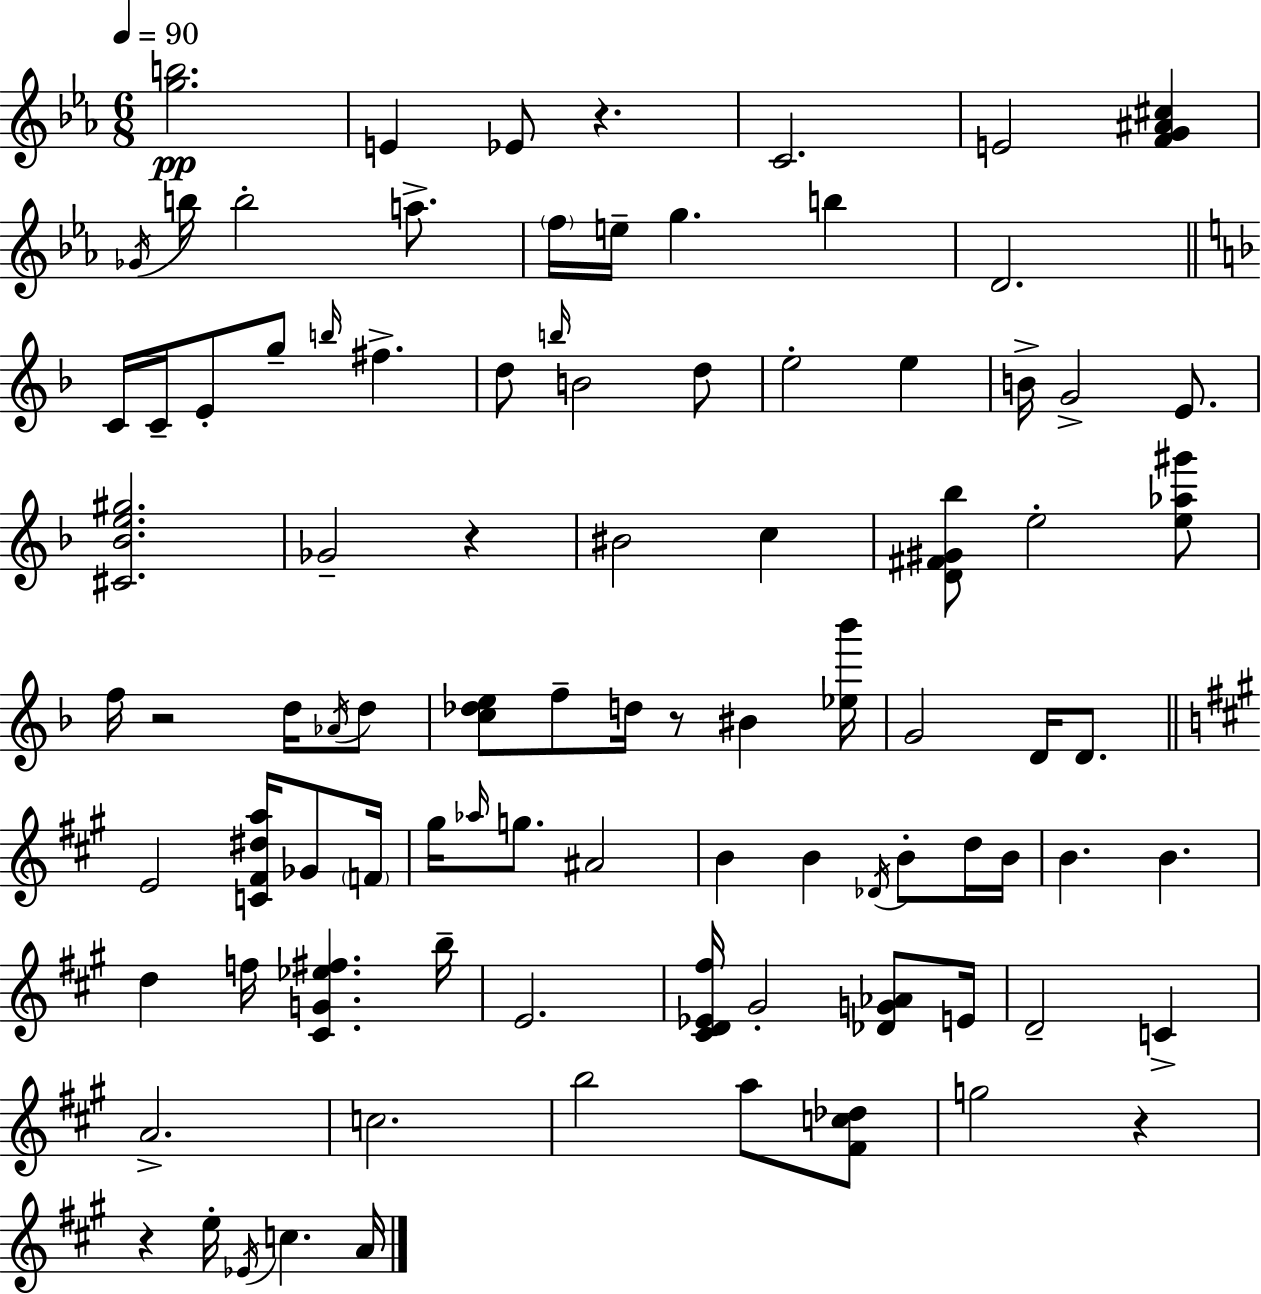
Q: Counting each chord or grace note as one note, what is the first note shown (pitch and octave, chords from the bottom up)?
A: [G5,B5]